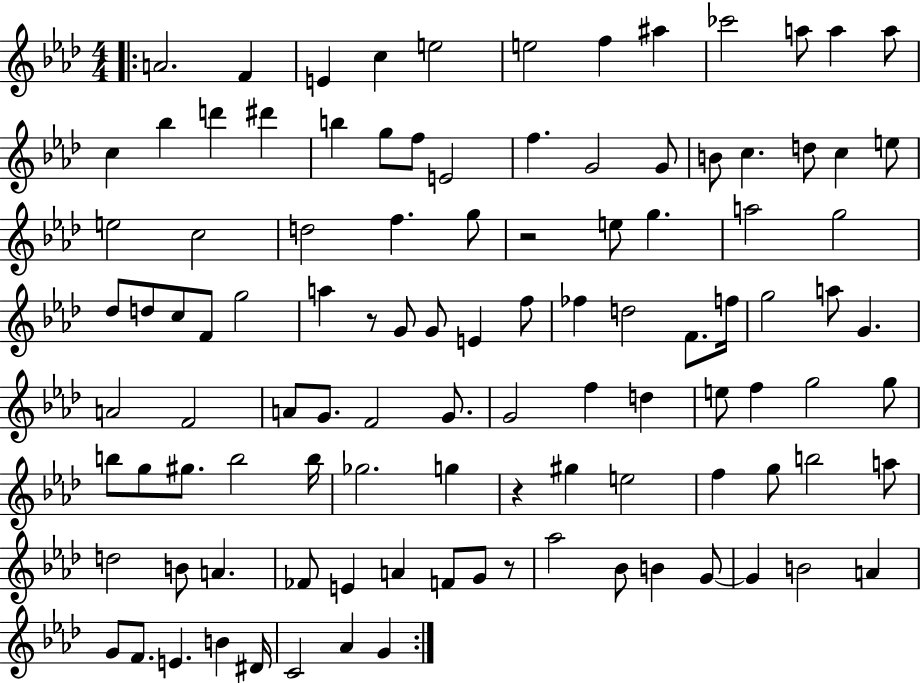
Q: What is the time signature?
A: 4/4